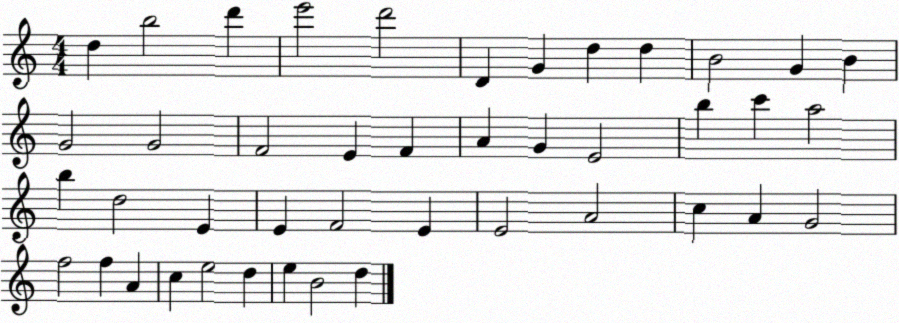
X:1
T:
M:4/4
L:1/8
K:C
d2 b4 d'2 | e'4 d'4 | D2 G2 d2 d2 | B4 G2 B2 |
G4 G4 | F4 E2 F2 | A2 G2 E4 | b2 c'2 a4 |
b2 d4 E2 | E2 F4 E2 | E4 A4 | c2 A2 G4 |
f4 f2 A2 | c2 e4 d2 | e2 B4 d2 |]